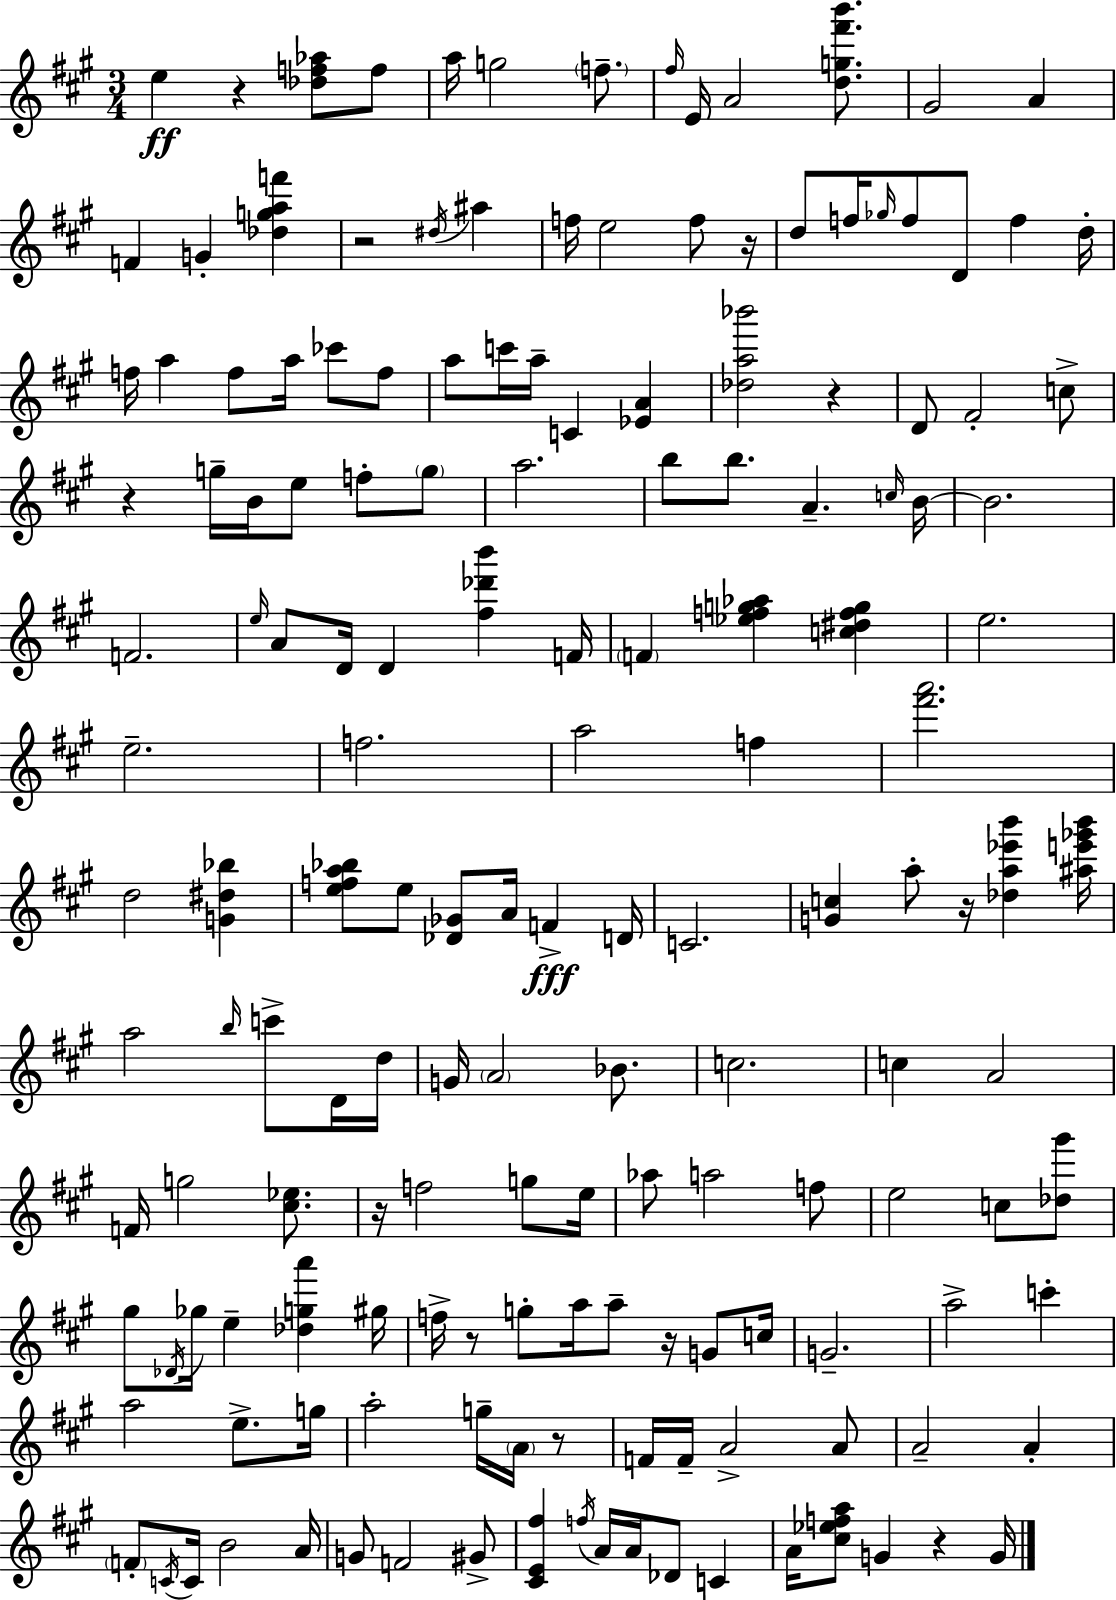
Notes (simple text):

E5/q R/q [Db5,F5,Ab5]/e F5/e A5/s G5/h F5/e. {F#5/s} E4/s A4/h [D5,G5,F#6,B6]/e. G#4/h A4/q F4/q G4/q [Db5,G5,A5,F6]/q R/h {D#5/s} A#5/q F5/s E5/h F5/e R/s D5/e F5/s {Gb5/s} F5/e D4/e F5/q D5/s F5/s A5/q F5/e A5/s Cb6/e F5/e A5/e C6/s A5/s C4/q [Eb4,A4]/q [Db5,A5,Bb6]/h R/q D4/e F#4/h C5/e R/q G5/s B4/s E5/e F5/e G5/e A5/h. B5/e B5/e. A4/q. {C5/s} B4/s B4/h. F4/h. {E5/s} A4/e D4/s D4/q [F#5,Db6,B6]/q F4/s F4/q [Eb5,F5,G5,Ab5]/q [C5,D#5,F5,G5]/q E5/h. E5/h. F5/h. A5/h F5/q [F#6,A6]/h. D5/h [G4,D#5,Bb5]/q [E5,F5,A5,Bb5]/e E5/e [Db4,Gb4]/e A4/s F4/q D4/s C4/h. [G4,C5]/q A5/e R/s [Db5,A5,Eb6,B6]/q [A#5,E6,Gb6,B6]/s A5/h {B5/s} C6/e D4/s D5/s G4/s A4/h Bb4/e. C5/h. C5/q A4/h F4/s G5/h [C#5,Eb5]/e. R/s F5/h G5/e E5/s Ab5/e A5/h F5/e E5/h C5/e [Db5,G#6]/e G#5/e {Db4/s} Gb5/s E5/q [Db5,G5,A6]/q G#5/s F5/s R/e G5/e A5/s A5/e R/s G4/e C5/s G4/h. A5/h C6/q A5/h E5/e. G5/s A5/h G5/s A4/s R/e F4/s F4/s A4/h A4/e A4/h A4/q F4/e {C4/s} C4/s B4/h A4/s G4/e F4/h G#4/e [C#4,E4,F#5]/q {F5/s} A4/s A4/s Db4/e C4/q A4/s [C#5,Eb5,F5,A5]/e G4/q R/q G4/s